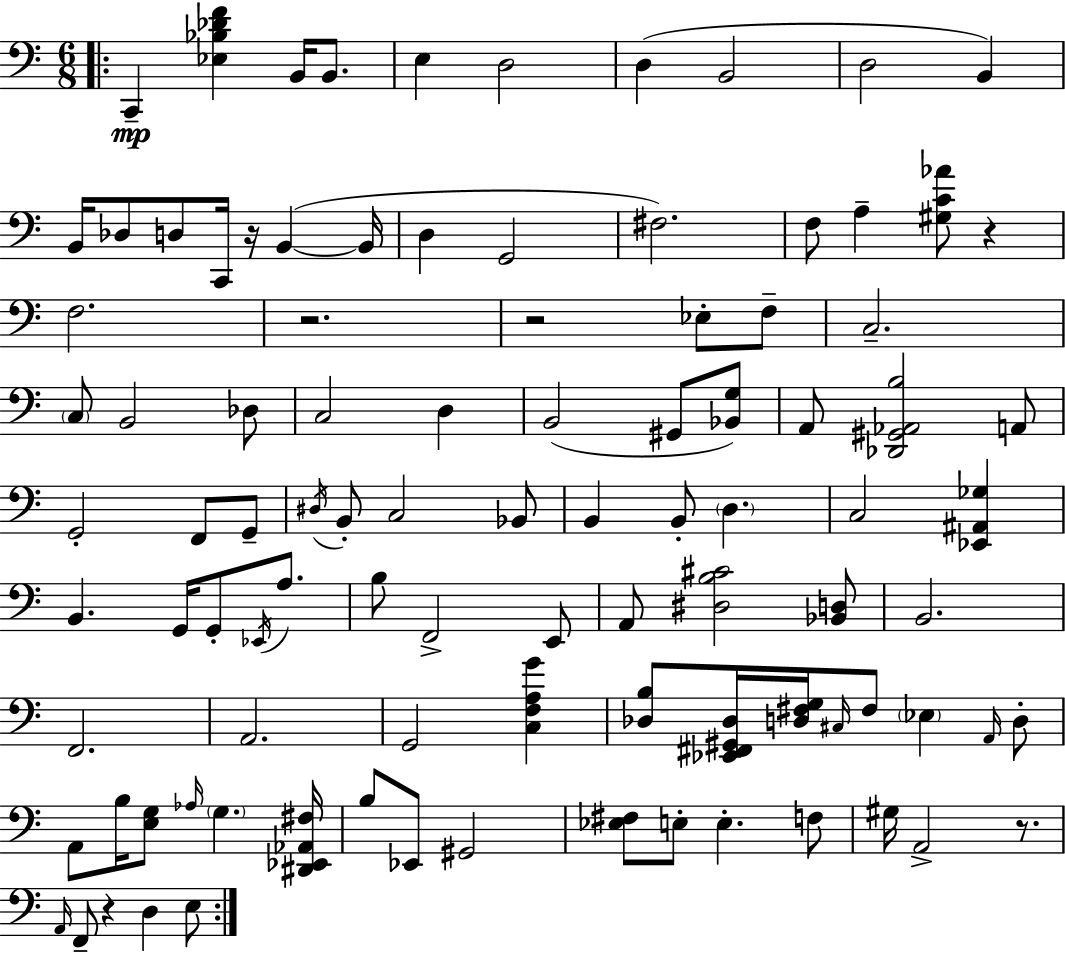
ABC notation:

X:1
T:
M:6/8
L:1/8
K:C clef=bass
|: !mp!!tenuto!C,,2 [_E,_B,_DF]2 =B,,/2 =B,,3/2 | E,2 D,4 | (D,2 B,,4 | D,4 B,,2) |
B,,/2 _D, =D, C,,/2 z/2 (B,,2- B,,/2 | D,2 G,,4 | ^F,6) | F, !tenuto!A,2 [^G,C_A] z2 |
F,6 | z6 | z4 ._E, !tenuto!F, | !tenuto!C,6 |
C, B,,4 _D, | C,4 D,2 | (B,,4 ^G,, [_B,,=G,]) | A,, [_D,,^G,,_A,,B,]4 =A,, |
.G,,4 F,, !tenuto!G,, | {/^D,/2} .B,, C,4 _B,, | B,,2 .B,, D,3 | C,4 [_E,,^A,,_G,]2 |
B,,3 G,,/2 .G,, {/_E,,/2} A,3/2 | B, !accent!F,,4 E,, | A,, [^D,B,^C]4 [_B,,=D,] | B,,6 |
F,,6 | A,,6 | G,,4 [C,F,A,G]2 | [_D,B,] [_E,,^F,,^G,,_D,]/2 [=D,^F,=G,]/2 {^C,/2} ^F, _E,2 {A,,/2} .=D, |
A,, B,/2 [E,G,] {_A,/2} G,3 [^D,,_E,,_A,,^F,]/2 | B, _E,, ^G,,4 | [_E,^F,] .=E, .=E,3 =F, | ^G,/2 !accent!A,,4 z3/2 |
{A,,/2} !tenuto!F,, z2 D,2 E, :|